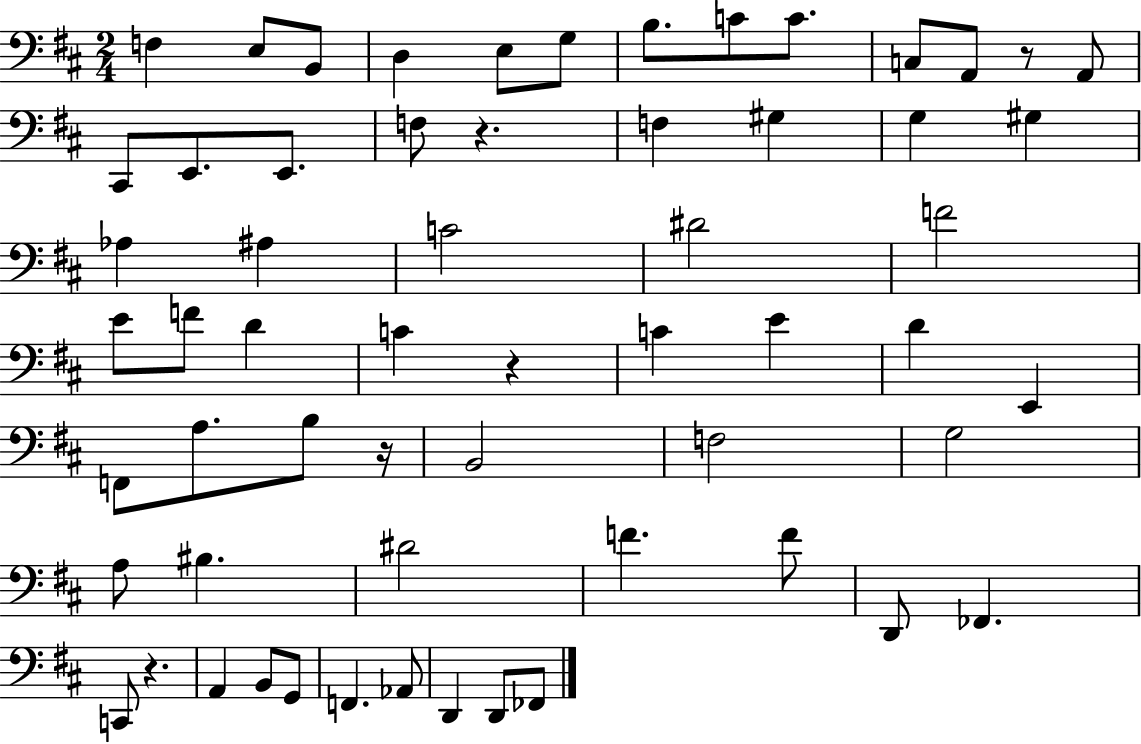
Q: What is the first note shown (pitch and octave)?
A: F3